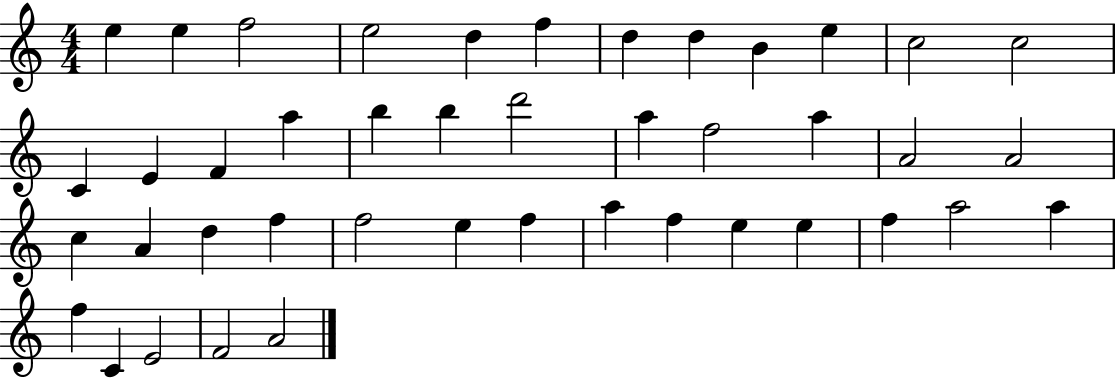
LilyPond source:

{
  \clef treble
  \numericTimeSignature
  \time 4/4
  \key c \major
  e''4 e''4 f''2 | e''2 d''4 f''4 | d''4 d''4 b'4 e''4 | c''2 c''2 | \break c'4 e'4 f'4 a''4 | b''4 b''4 d'''2 | a''4 f''2 a''4 | a'2 a'2 | \break c''4 a'4 d''4 f''4 | f''2 e''4 f''4 | a''4 f''4 e''4 e''4 | f''4 a''2 a''4 | \break f''4 c'4 e'2 | f'2 a'2 | \bar "|."
}